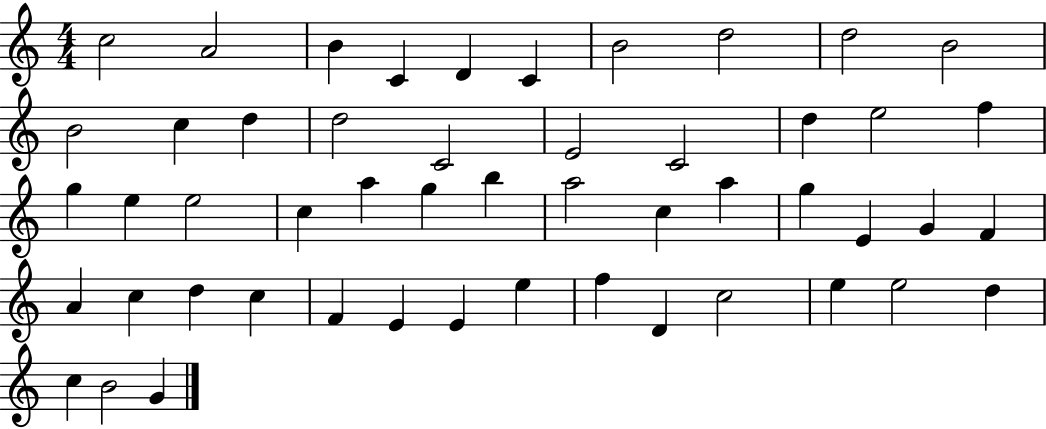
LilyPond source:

{
  \clef treble
  \numericTimeSignature
  \time 4/4
  \key c \major
  c''2 a'2 | b'4 c'4 d'4 c'4 | b'2 d''2 | d''2 b'2 | \break b'2 c''4 d''4 | d''2 c'2 | e'2 c'2 | d''4 e''2 f''4 | \break g''4 e''4 e''2 | c''4 a''4 g''4 b''4 | a''2 c''4 a''4 | g''4 e'4 g'4 f'4 | \break a'4 c''4 d''4 c''4 | f'4 e'4 e'4 e''4 | f''4 d'4 c''2 | e''4 e''2 d''4 | \break c''4 b'2 g'4 | \bar "|."
}